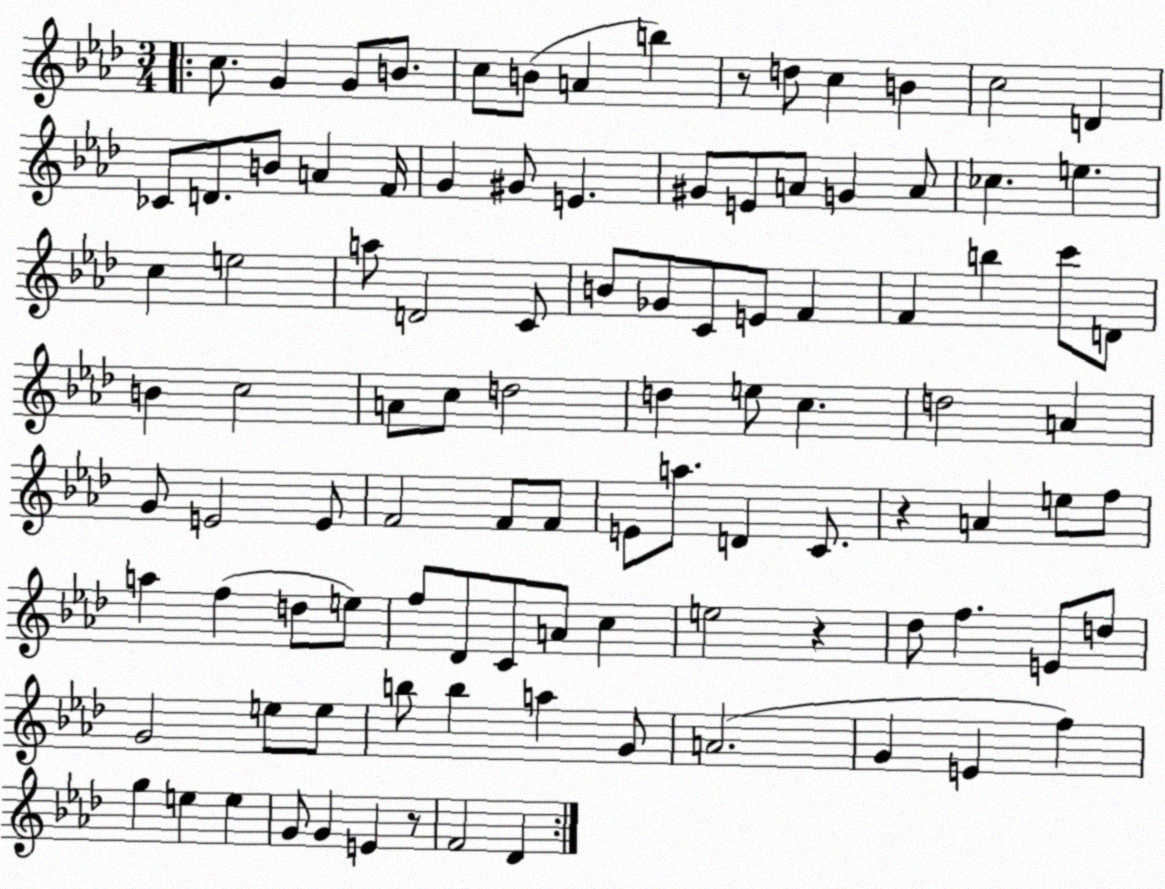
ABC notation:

X:1
T:
M:3/4
L:1/8
K:Ab
|: c3/2 G2 G =B3/2 | c (=B =A2 =b2) | z =d c2 =B2 | c4 =D2 |
_C =D3/2 =B =A2 F/2 | G2 ^G =E3 | ^G =E =A =G2 =A | _c3 =e3 |
c2 =e4 | =a =D4 C | =B _G C =E F2 | F2 =b2 c' =D |
=B2 c4 | =A c =d4 | =d2 =e c3 | =d4 =A2 |
G =E4 =E | F4 F F | =E =a3/2 =D2 C3/2 | z2 =A2 =e f |
=a2 (f2 =d =e) | f D C =A c2 | =e4 z2 | d f3 =E =d |
G4 =e =e | =b =b2 =a2 G | (=A6 | G2 =E2 f2) |
g2 =e2 =e2 | G G2 =E2 z | F4 D2 :|